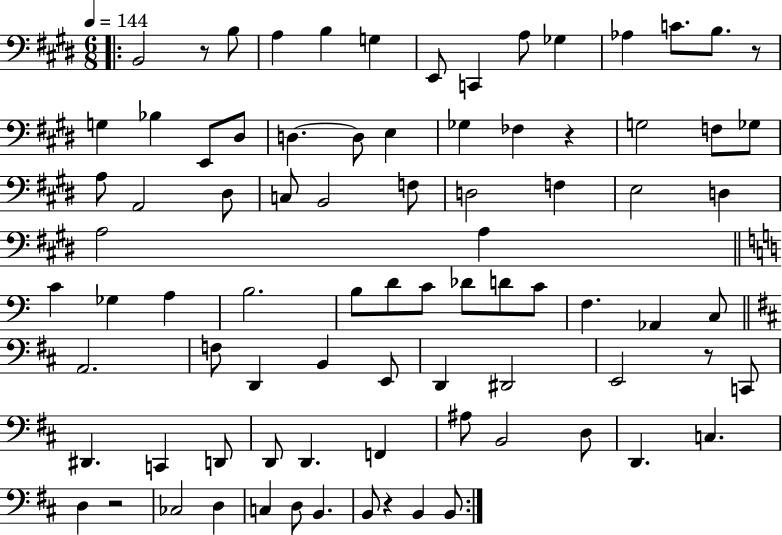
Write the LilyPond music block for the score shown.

{
  \clef bass
  \numericTimeSignature
  \time 6/8
  \key e \major
  \tempo 4 = 144
  \repeat volta 2 { \bar ".|:" b,2 r8 b8 | a4 b4 g4 | e,8 c,4 a8 ges4 | aes4 c'8. b8. r8 | \break g4 bes4 e,8 dis8 | d4.~ d8 e4 | ges4 fes4 r4 | g2 f8 ges8 | \break a8 a,2 dis8 | c8 b,2 f8 | d2 f4 | e2 d4 | \break a2 a4 | \bar "||" \break \key a \minor c'4 ges4 a4 | b2. | b8 d'8 c'8 des'8 d'8 c'8 | f4. aes,4 c8 | \break \bar "||" \break \key d \major a,2. | f8 d,4 b,4 e,8 | d,4 dis,2 | e,2 r8 c,8 | \break dis,4. c,4 d,8 | d,8 d,4. f,4 | ais8 b,2 d8 | d,4. c4. | \break d4 r2 | ces2 d4 | c4 d8 b,4. | b,8 r4 b,4 b,8 | \break }
}